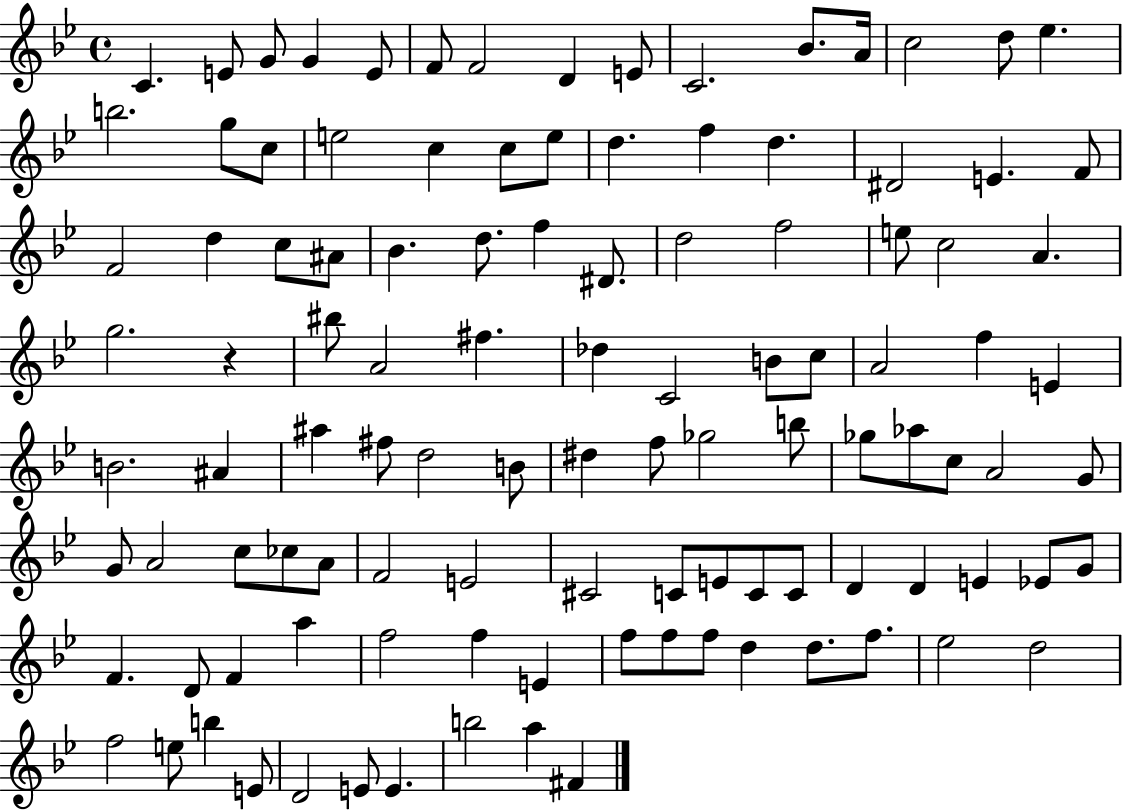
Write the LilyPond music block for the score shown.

{
  \clef treble
  \time 4/4
  \defaultTimeSignature
  \key bes \major
  c'4. e'8 g'8 g'4 e'8 | f'8 f'2 d'4 e'8 | c'2. bes'8. a'16 | c''2 d''8 ees''4. | \break b''2. g''8 c''8 | e''2 c''4 c''8 e''8 | d''4. f''4 d''4. | dis'2 e'4. f'8 | \break f'2 d''4 c''8 ais'8 | bes'4. d''8. f''4 dis'8. | d''2 f''2 | e''8 c''2 a'4. | \break g''2. r4 | bis''8 a'2 fis''4. | des''4 c'2 b'8 c''8 | a'2 f''4 e'4 | \break b'2. ais'4 | ais''4 fis''8 d''2 b'8 | dis''4 f''8 ges''2 b''8 | ges''8 aes''8 c''8 a'2 g'8 | \break g'8 a'2 c''8 ces''8 a'8 | f'2 e'2 | cis'2 c'8 e'8 c'8 c'8 | d'4 d'4 e'4 ees'8 g'8 | \break f'4. d'8 f'4 a''4 | f''2 f''4 e'4 | f''8 f''8 f''8 d''4 d''8. f''8. | ees''2 d''2 | \break f''2 e''8 b''4 e'8 | d'2 e'8 e'4. | b''2 a''4 fis'4 | \bar "|."
}